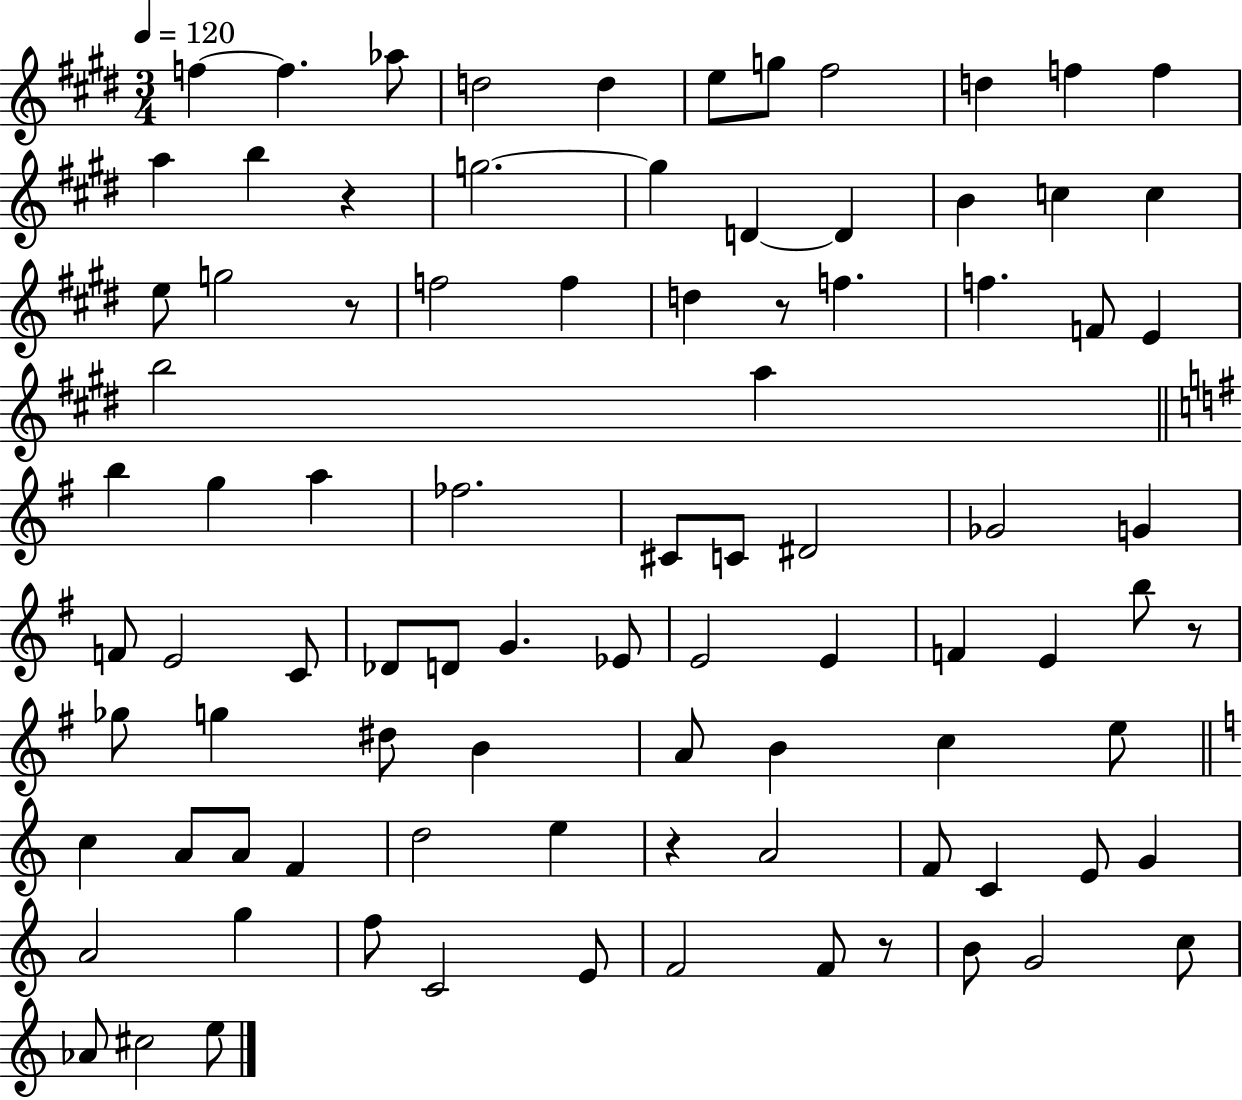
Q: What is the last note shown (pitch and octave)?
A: E5